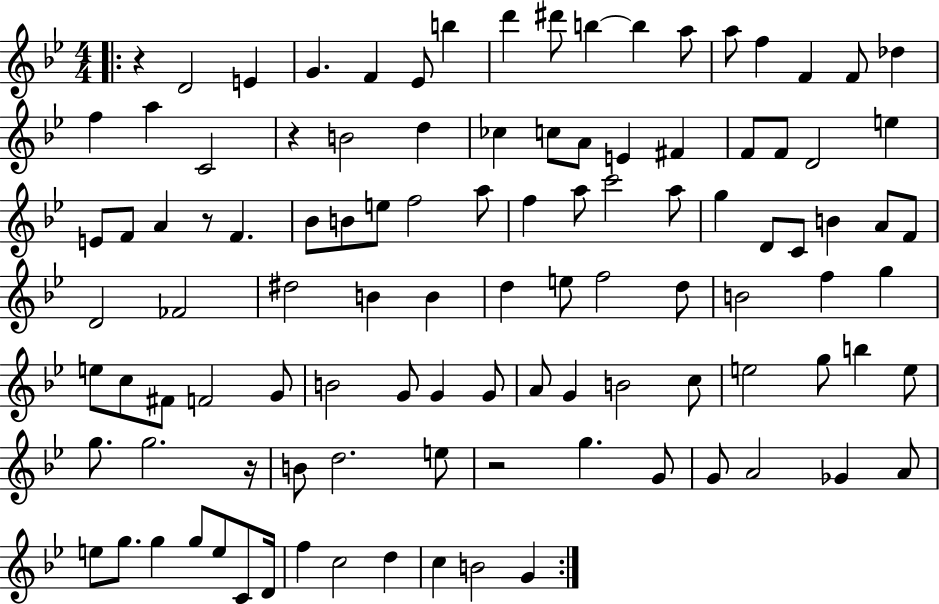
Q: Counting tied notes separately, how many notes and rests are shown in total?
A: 107